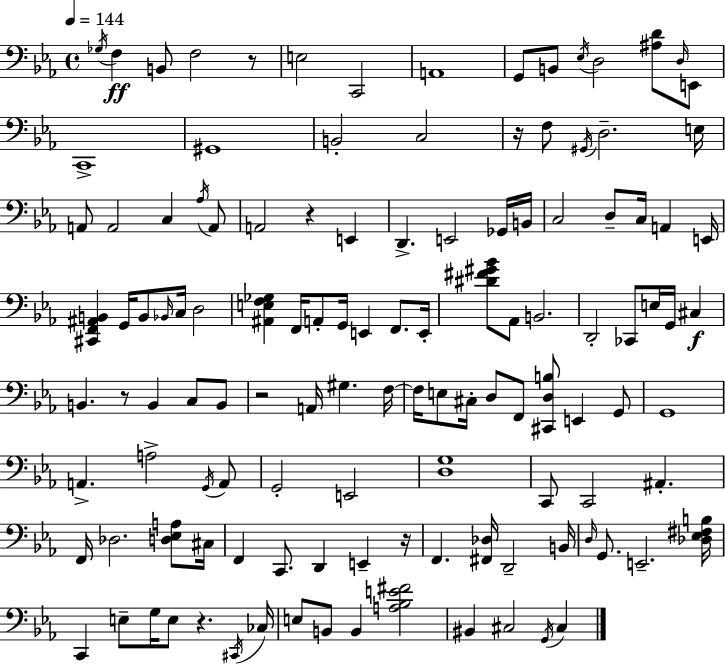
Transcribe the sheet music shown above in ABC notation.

X:1
T:
M:C
L:1/8
Q:1/4=144
K:Cm clef=bass
{/_G,/2} !ff!F,2 =B,, F,4 z | =E,4 C,,4 | =A,,8 | G,, =B,, {/E,/2} D,4 [^A,D] {D,/2} =E,, |
!accent!C,,8 | ^G,,8 | .=B,,4 C,4 | z/2 F, {/^G,,/2} !tenuto!D,6 =E,/2 |
=A,, =A,,4 C,2 {/_A,/2} =A,, | =A,,4 z2 =E,,2 | !accent!D,,3 =E,,4 _G,,/2 =B,,/2 | C,4 !tenuto!D, C,/2 =A,,2 =E,,/2 |
[^C,,F,,^A,,=B,,]2 G,,/2 =B,, {_B,,/2} =C,/2 D,4 | [^A,,=E,F,_G,]2 F,,/2 .=A,, =G,,/2 =E,,2 F,,3/2 .=E,,/2 | [^D^F^GB] A,, =B,,6 | .D,,4 _C,, =E,/2 G,,/2 !f!^C,2 |
=B,,3 z =B,,2 C, =B,, | z4 =A,,/2 ^G,3 F,/2- | F,/2 =E, .^C,/2 D, F,, [^C,,D,=B,] =E,,2 G,, | G,,8 |
!accent!=A,,3 !accent!=A,4 {/G,,/2} =A,, | .G,,4 =E,,4 | [D,G,]8 | C,, C,,4 .^A,,3 |
F,,/2 _D,6 [=D,E,=A,] ^C,/2 | F,,2 C,,3/2 D,,2 !tenuto!=E,,2 z/2 | F,,3 [^F,,_D,]/2 !tenuto!=D,,4 =B,,/2 | {D,/2} G,,3/2 !tenuto!=E,,6 [_D,_E,^F,=B,]/2 |
C,,2 !tenuto!=E, G,/2 =E, z3 {/^C,,/2} _C,/2 | =E, =B,, =B,,2 [=A,_B,=E^F]4 | ^B,,2 ^C,4 {/G,,/2} ^C,2 |]